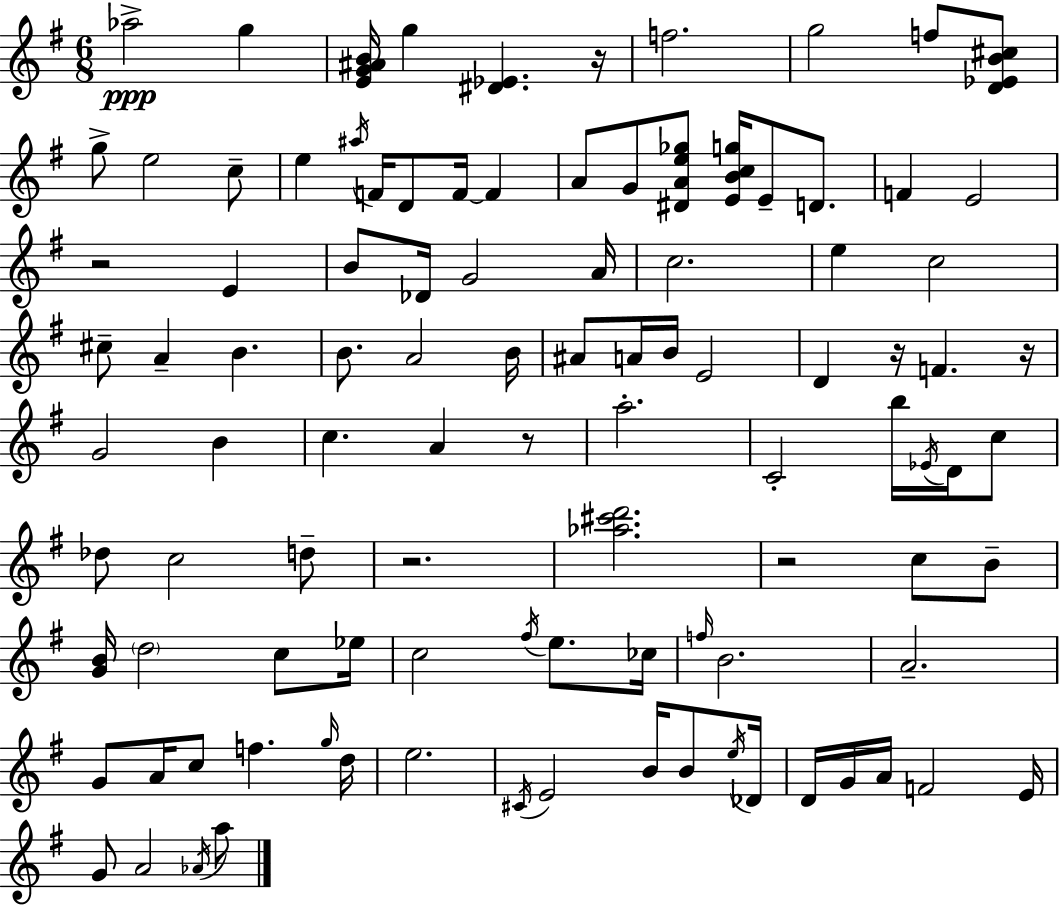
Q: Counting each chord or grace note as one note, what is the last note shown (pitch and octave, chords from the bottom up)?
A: A5